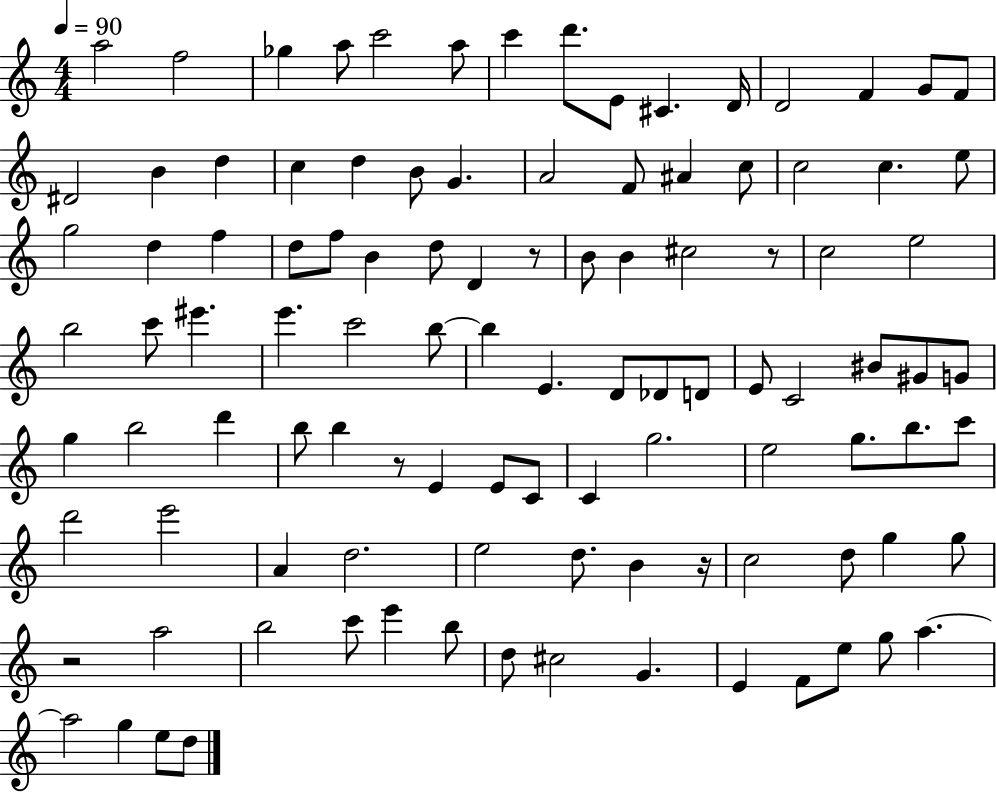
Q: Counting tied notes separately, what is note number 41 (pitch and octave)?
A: C5